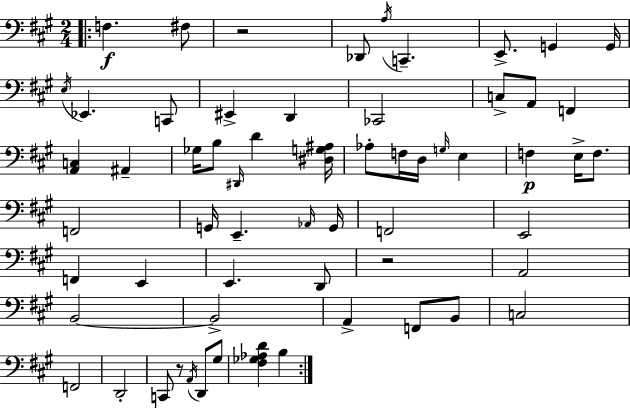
{
  \clef bass
  \numericTimeSignature
  \time 2/4
  \key a \major
  \repeat volta 2 { \bar ".|:" f4.\f fis8 | r2 | des,8 \acciaccatura { a16 } c,4.-- | e,8.-> g,4 g,16 | \break \acciaccatura { e16 } ees,4. c,8 | eis,4-> d,4 | ces,2 | c8-> a,8 f,4 | \break <a, c>4 ais,4-- | ges16 b8 \grace { dis,16 } d'4 <dis g ais>16 | aes8-. f16 d16 \grace { g16 } e4 | f4\p e16-> f8. | \break f,2 | g,16 e,4.-- \grace { aes,16 } g,16 | f,2 | e,2 | \break f,4 e,4 | e,4. d,8 | r2 | a,2 | \break b,2~ | b,2-> | a,4-> f,8 b,8 | c2 | \break f,2 | d,2-. | c,8 r8 \acciaccatura { a,16 } d,8 gis8 | <fis ges aes d'>4 b4 | \break }
}